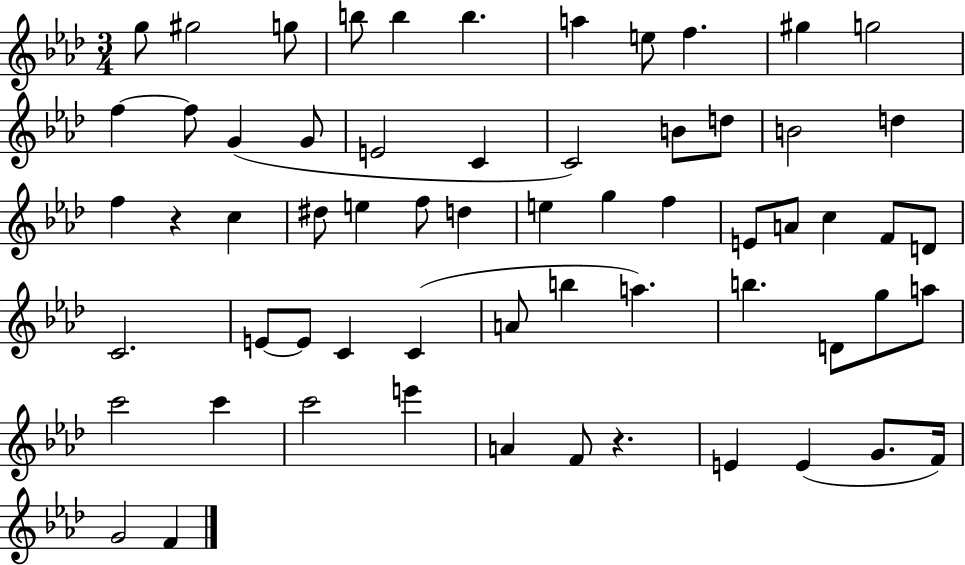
X:1
T:
M:3/4
L:1/8
K:Ab
g ^g4 =g | =b =b2 =b3 | =a2 =e f3 | ^g2 =g4 |
f2- f (G2 G | =E4 C2 | C4) =B =d | =B4 =d2 |
f2 z2 c2 | ^d =e2 f =d2 | =e2 g2 f2 | =E =A c2 F =D |
C6 | =E- =E C2 (C2 | =A =b2 =a3) | =b3 =D g =a |
c'4 c'2 | c'4 =e'2 | =A2 F z3 | =E2 (=E2 G3/2 F/2) |
G4 F2 |]